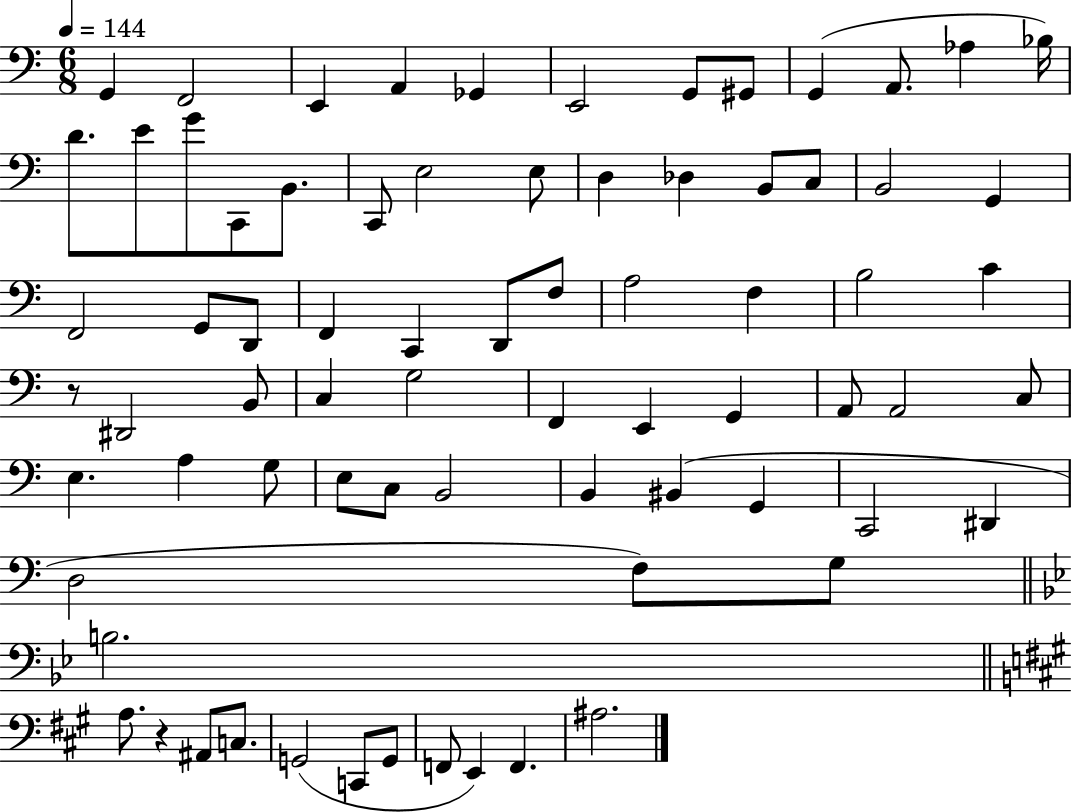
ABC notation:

X:1
T:
M:6/8
L:1/8
Q:1/4=144
K:C clef=bass
G,,2 F,,4 | E,,2 A,,2 _G,,2 | E,,4 G,, ^G,, | (G,,2 A,,3/2 _A,2 _B,/2) |
D3/2 E G C,, B,,3/2 | C,, E,4 E, | D,2 _D,2 B,, C, | B,,4 G,,2 |
F,,4 G,, D,, | F,,2 C,,2 D,, F, | A,4 F,2 | B,4 C2 |
z ^D,,4 B,, | C,2 G,4 | F,,2 E,,2 G,,2 | A,, A,,4 C, |
E,3 A,2 G, | E, C, B,,4 | B,,2 (^B,,2 G,,2 | C,,4 ^D,,2 |
D,4 F,) G, ||
K:Bb clef=bass
=B,6 ||
K:A clef=bass
A,3/2 z2 ^A,, =C,3/2 | (=G,,4 =C,, =G,, | =F,, E,,2) =F,,3 | ^A,6 |]